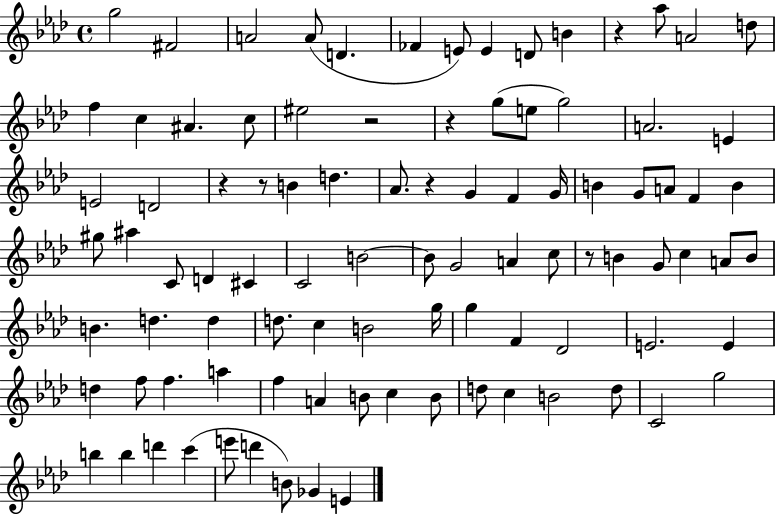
X:1
T:
M:C
L:1/8
K:Ab
g4 ^F4 | =A4 (=A =D3 | _F2 =E) =E2 =D =B2 | z2 a =A4 =d |
f2 c2 ^A3 c | ^e4 z4 | z2 (g =e g4) | =A6 =E2 |
=E4 =D4 | z2 z =B2 =d3 | A3/2 z2 G2 F2 G/2 | =B2 G =A F2 =B2 |
^g ^a2 C =D2 ^C2 | C4 =B4- | =B G4 =A2 c | z =B2 G c2 =A =B |
=B3 =d3 =d2 | =d3/2 c2 =B4 g/2 | g2 F2 D4 | =E6 =E2 |
=d2 f f3 =a2 | f2 =A2 =B c2 =B | =d c2 =B4 =d | C4 g4 |
=b2 =b2 =d'2 (c'2 | =e' =d'2 =B) _G2 =E2 |]